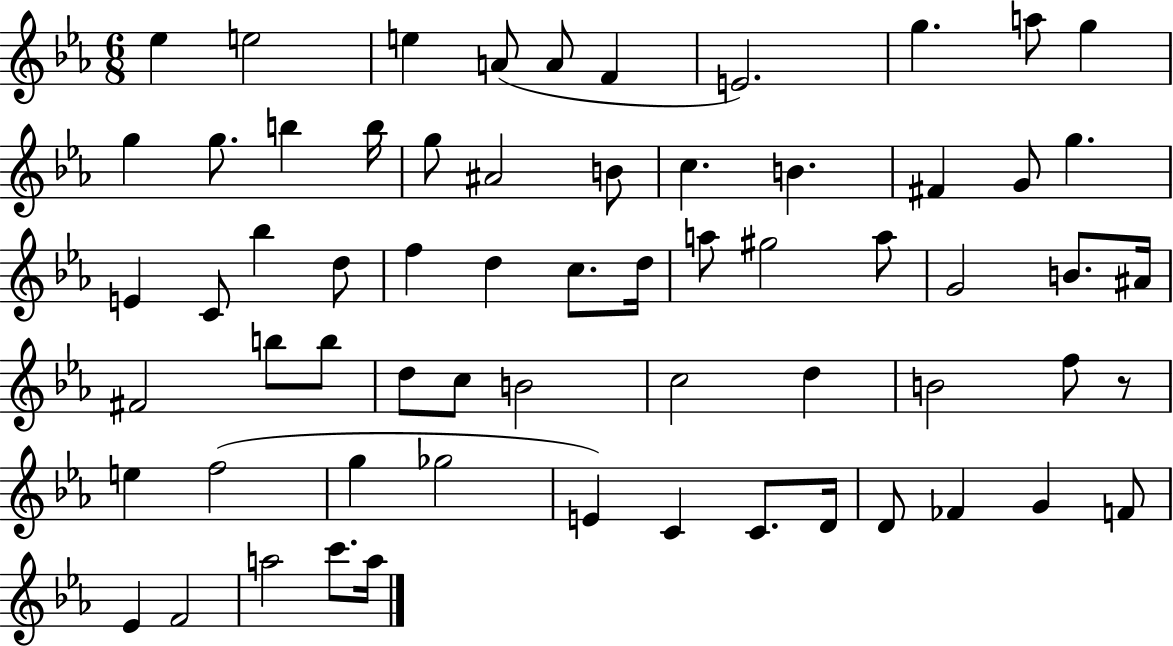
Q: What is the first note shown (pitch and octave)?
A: Eb5